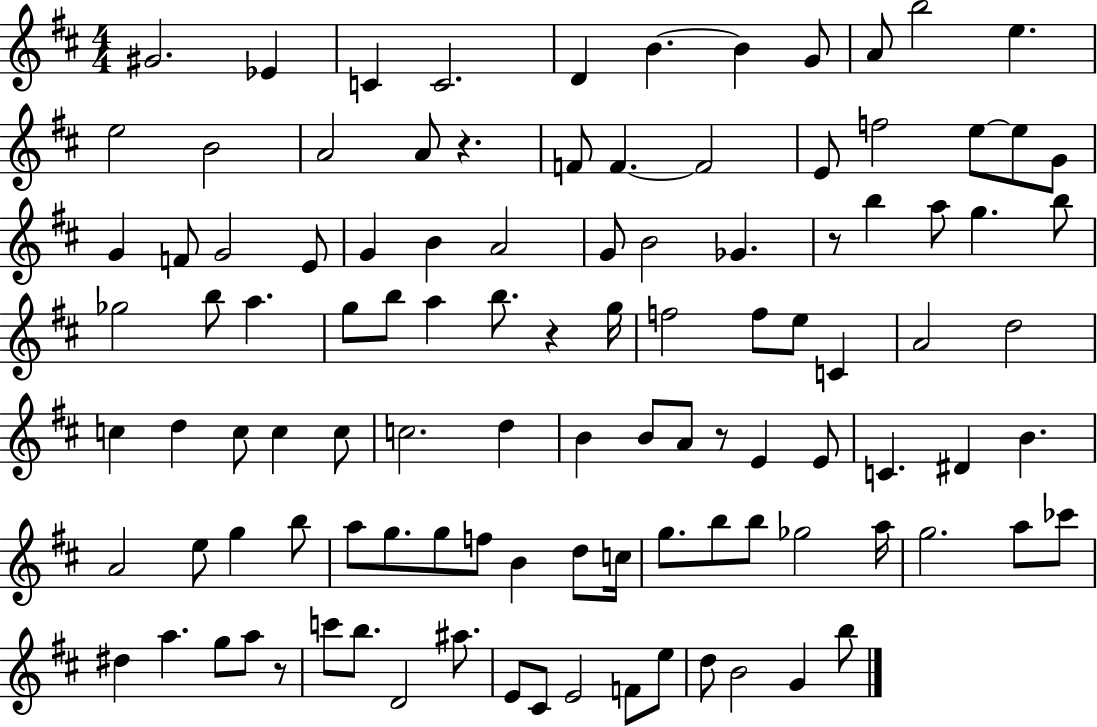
{
  \clef treble
  \numericTimeSignature
  \time 4/4
  \key d \major
  gis'2. ees'4 | c'4 c'2. | d'4 b'4.~ b'4 g'8 | a'8 b''2 e''4. | \break e''2 b'2 | a'2 a'8 r4. | f'8 f'4.~ f'2 | e'8 f''2 e''8~ e''8 g'8 | \break g'4 f'8 g'2 e'8 | g'4 b'4 a'2 | g'8 b'2 ges'4. | r8 b''4 a''8 g''4. b''8 | \break ges''2 b''8 a''4. | g''8 b''8 a''4 b''8. r4 g''16 | f''2 f''8 e''8 c'4 | a'2 d''2 | \break c''4 d''4 c''8 c''4 c''8 | c''2. d''4 | b'4 b'8 a'8 r8 e'4 e'8 | c'4. dis'4 b'4. | \break a'2 e''8 g''4 b''8 | a''8 g''8. g''8 f''8 b'4 d''8 c''16 | g''8. b''8 b''8 ges''2 a''16 | g''2. a''8 ces'''8 | \break dis''4 a''4. g''8 a''8 r8 | c'''8 b''8. d'2 ais''8. | e'8 cis'8 e'2 f'8 e''8 | d''8 b'2 g'4 b''8 | \break \bar "|."
}